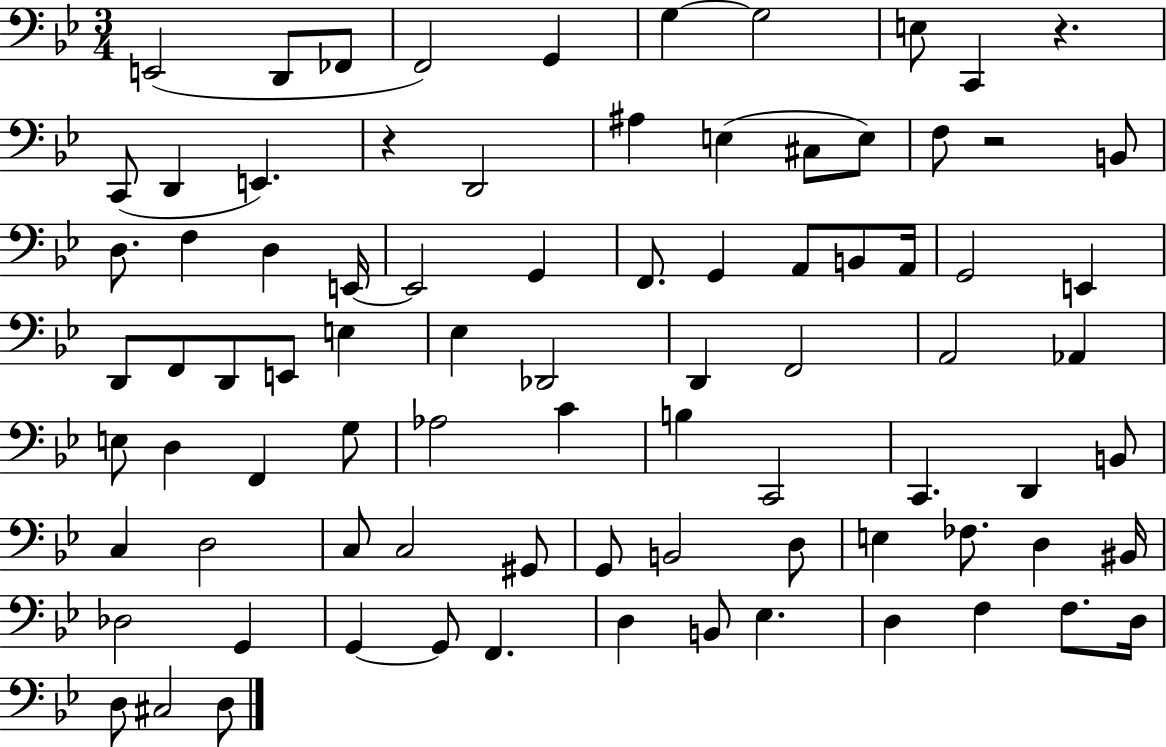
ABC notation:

X:1
T:
M:3/4
L:1/8
K:Bb clef=bass
(=E,,4 D,, _F,, | F,,4) G,,2 | G,2- G,4 | =E, C,,2 z3 |
(C,, D,,2 =E,,3) | z2 D,,4 | ^A,2 (=E,2 ^C, =E,) | F, z4 =B,, |
D,3/2 F,2 D,2 =E,,/2- | =E,,4 G,,2 | F,,3/2 G,,2 A,, =B,, A,,/2 | G,,4 =E,,2 |
D,, F,, D,, =E,, =E,2 | E,2 _D,,4 | D,,2 F,,4 | A,,4 _A,,2 |
=E, D,2 F,,2 G, | _A,4 C2 | =B,2 C,,4 | C,,3 D,,2 =B,, |
C,2 D,4 | C, C,4 ^G,, | G,, =B,,4 D, | =E,2 _F,3/2 D,2 ^B,,/2 |
_D,4 G,,2 | G,,2- G,, F,,3 | D,2 =B,, E,3 | D,2 F,2 F,3/2 D,/2 |
D, ^C,4 D, |]